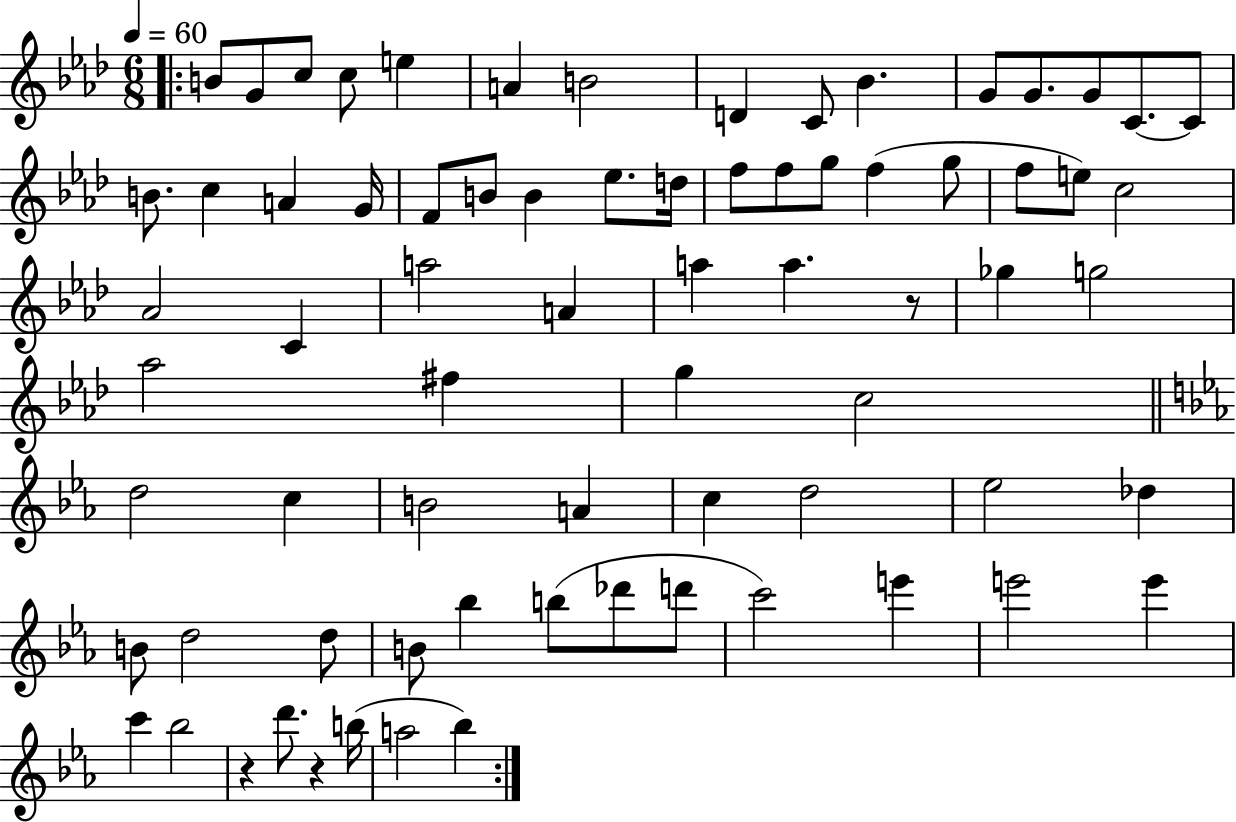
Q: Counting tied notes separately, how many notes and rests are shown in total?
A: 73